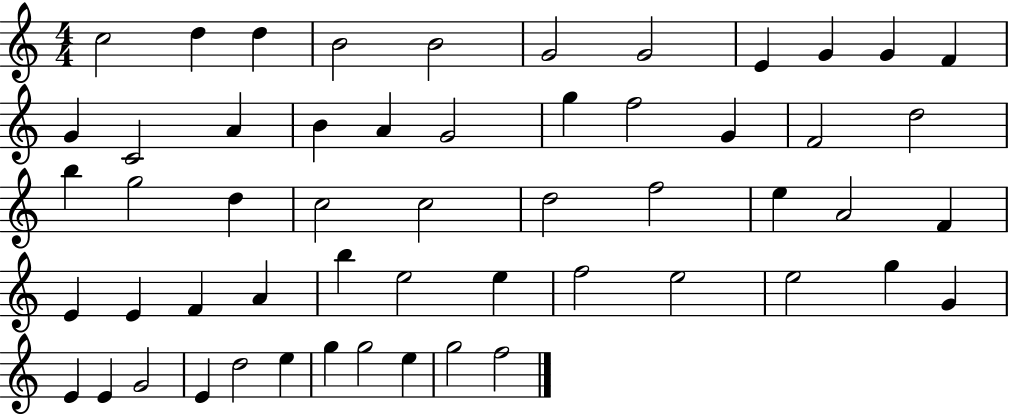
{
  \clef treble
  \numericTimeSignature
  \time 4/4
  \key c \major
  c''2 d''4 d''4 | b'2 b'2 | g'2 g'2 | e'4 g'4 g'4 f'4 | \break g'4 c'2 a'4 | b'4 a'4 g'2 | g''4 f''2 g'4 | f'2 d''2 | \break b''4 g''2 d''4 | c''2 c''2 | d''2 f''2 | e''4 a'2 f'4 | \break e'4 e'4 f'4 a'4 | b''4 e''2 e''4 | f''2 e''2 | e''2 g''4 g'4 | \break e'4 e'4 g'2 | e'4 d''2 e''4 | g''4 g''2 e''4 | g''2 f''2 | \break \bar "|."
}